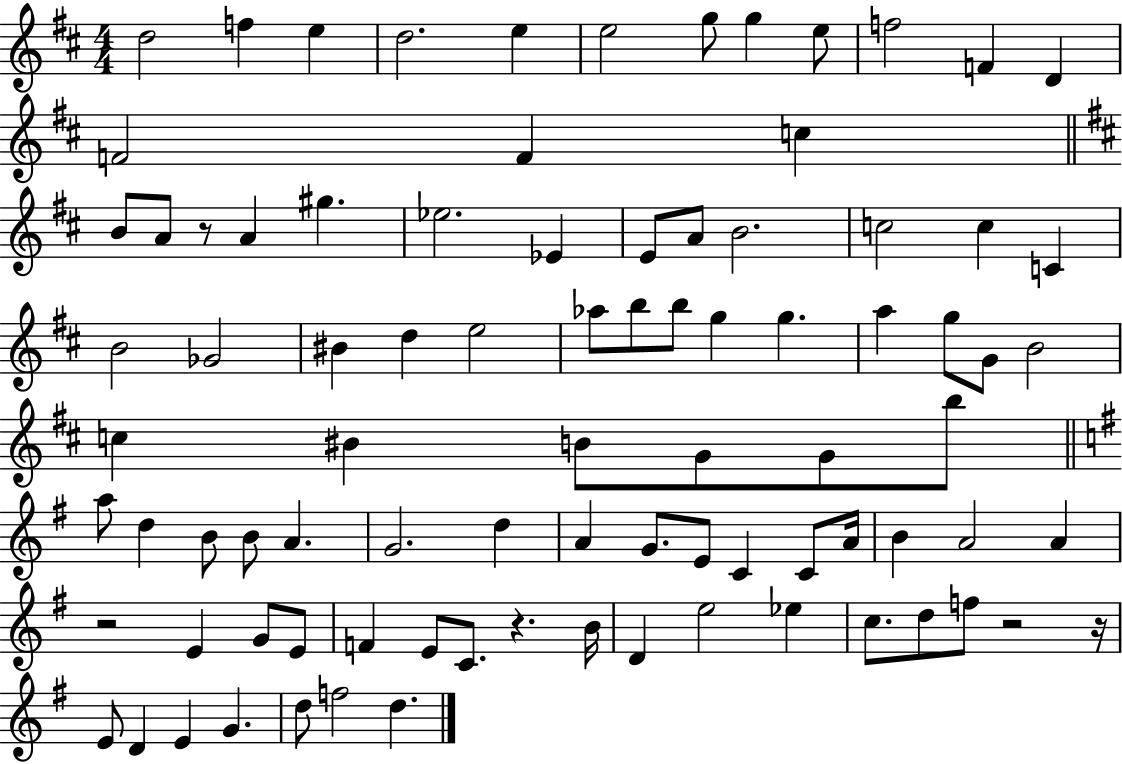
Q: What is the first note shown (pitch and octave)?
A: D5